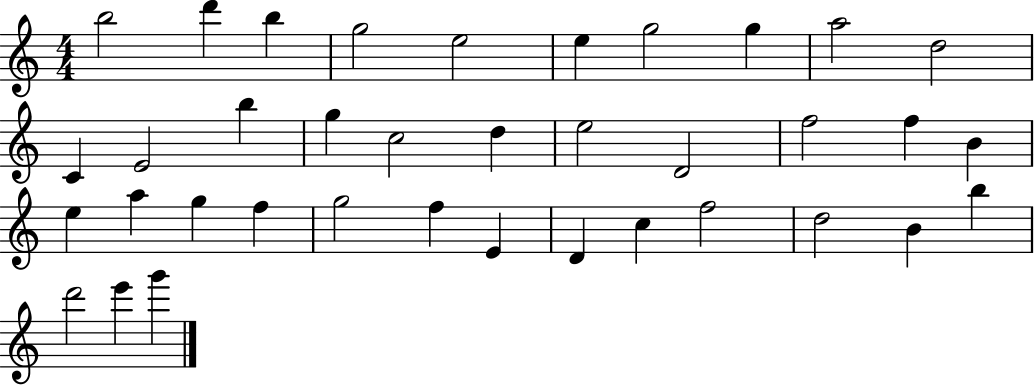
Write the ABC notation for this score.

X:1
T:
M:4/4
L:1/8
K:C
b4 d'2 b2 | g4 e4 | e2 g4 g2 | a4 d4 |
C2 E4 b2 | g2 c4 d2 | e4 D4 | f4 f2 B2 |
e2 a2 g2 f2 | g4 f2 E2 | D2 c2 f4 | d4 B2 b2 |
d'4 e'2 g'2 |]